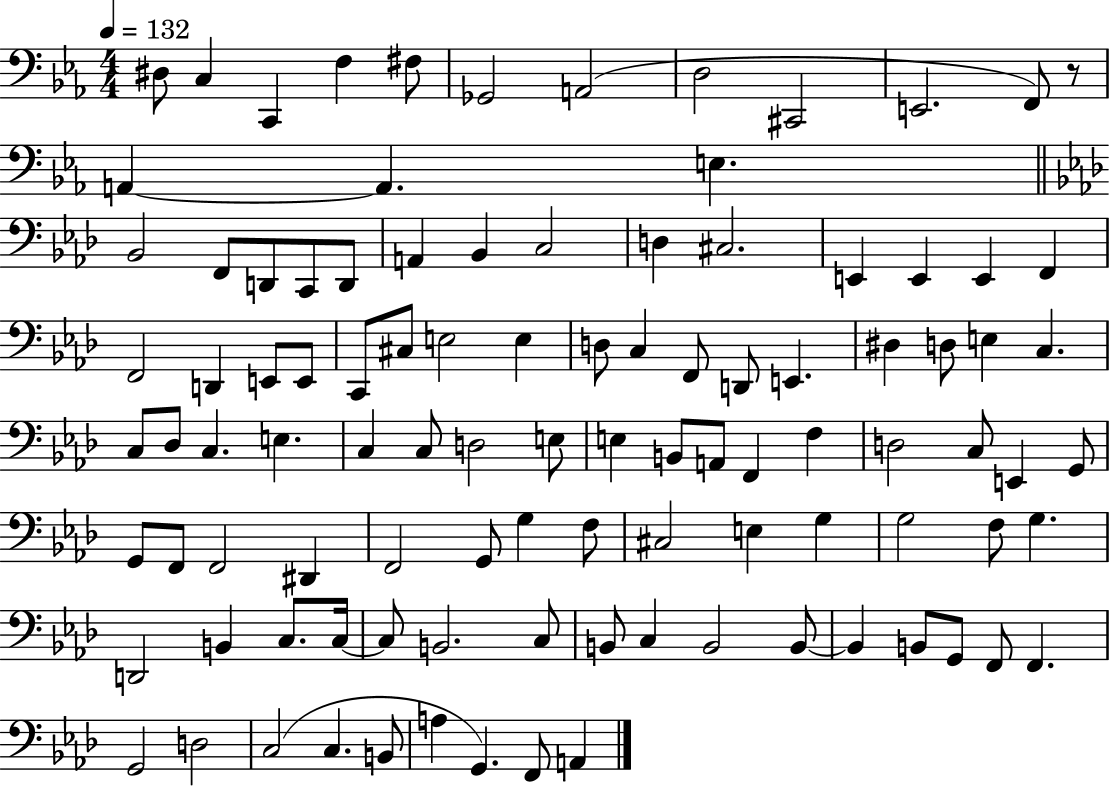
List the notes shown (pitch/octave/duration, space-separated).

D#3/e C3/q C2/q F3/q F#3/e Gb2/h A2/h D3/h C#2/h E2/h. F2/e R/e A2/q A2/q. E3/q. Bb2/h F2/e D2/e C2/e D2/e A2/q Bb2/q C3/h D3/q C#3/h. E2/q E2/q E2/q F2/q F2/h D2/q E2/e E2/e C2/e C#3/e E3/h E3/q D3/e C3/q F2/e D2/e E2/q. D#3/q D3/e E3/q C3/q. C3/e Db3/e C3/q. E3/q. C3/q C3/e D3/h E3/e E3/q B2/e A2/e F2/q F3/q D3/h C3/e E2/q G2/e G2/e F2/e F2/h D#2/q F2/h G2/e G3/q F3/e C#3/h E3/q G3/q G3/h F3/e G3/q. D2/h B2/q C3/e. C3/s C3/e B2/h. C3/e B2/e C3/q B2/h B2/e B2/q B2/e G2/e F2/e F2/q. G2/h D3/h C3/h C3/q. B2/e A3/q G2/q. F2/e A2/q